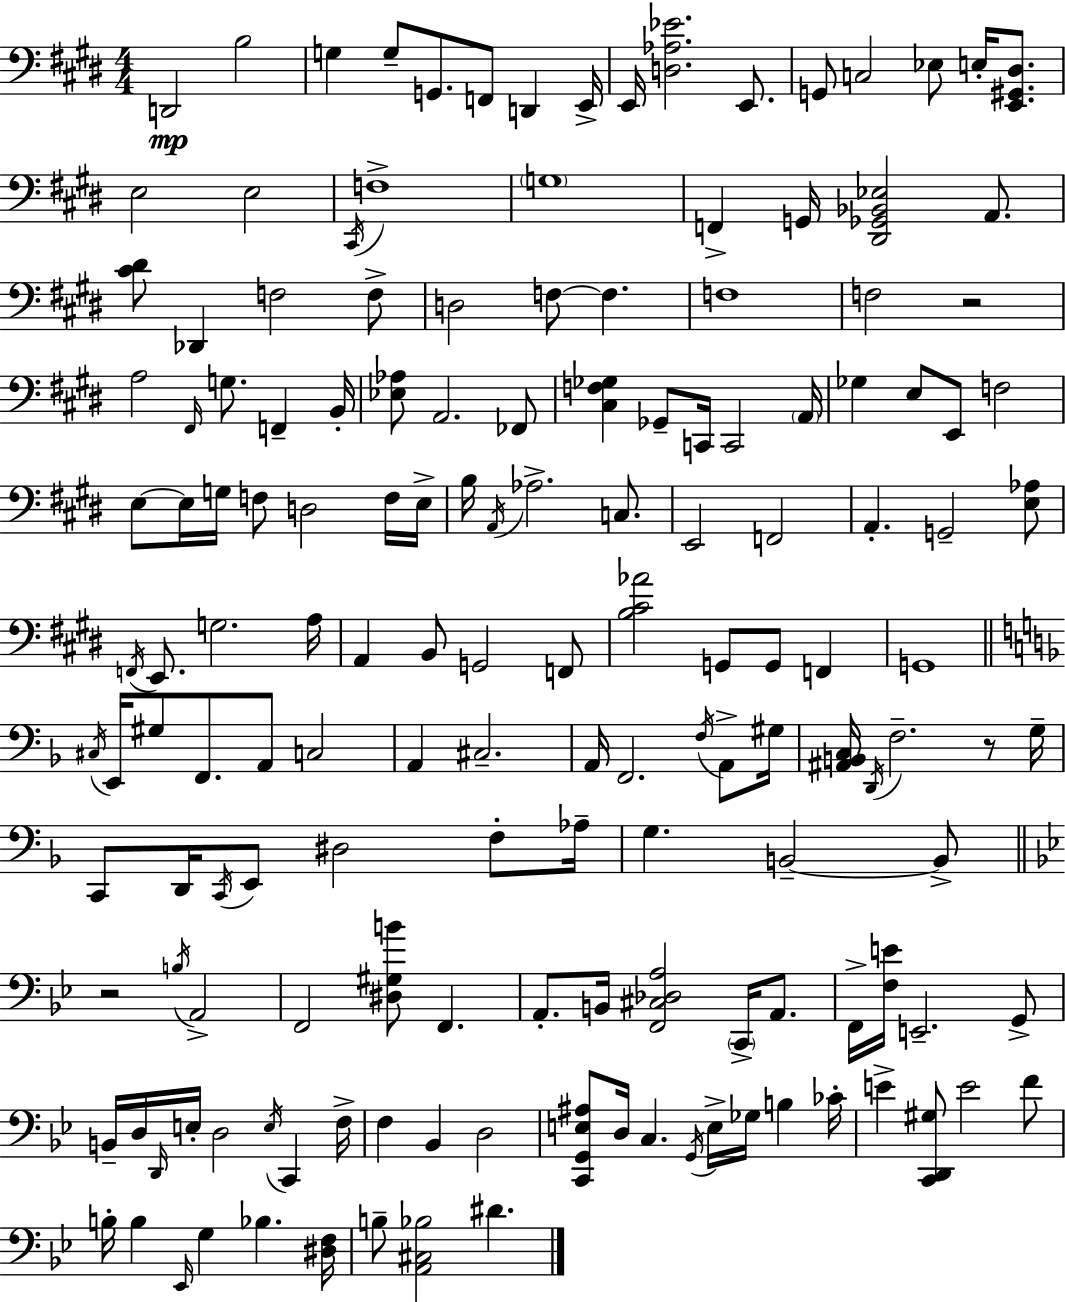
X:1
T:
M:4/4
L:1/8
K:E clef=bass
!mp!=D,,4 B,4 | =G,2 !tenuto!=G, =G,,3/2 =F,, =D,,2 !accent!E,,/2 | E,,/2 [=D,_A,_E]6 =E,,3/2 | =G,, =C,4 _E, .=E,/2 [=E,,^G,,D,]3/2 |
E,4 E,4 | {/C,,/2} !accent!=F,8 | =G,8 | !accent!=F,,2 =G,,/2 [D,,_G,,_B,,_E,]4 A,,3/2 |
[CD] _D,,2 =F,4 !accent!=F, | =D,4 =F,- =F,3 | =F,8 | =F,4 z4 |
A,4 {F,,/2} =G,3/2 !tenuto!=F,,2 .B,,/2 | [_E,_A,] =A,,6 _F,, | [C,=F,_G,]2 !tenuto!_G,, =C,,/2 =C,,4 A,,/2 | _G,2 E, E,, =F,4 |
E,- E,/2 =G,/2 =F, =D,4 =F,/2 !accent!E,/2 | B,/2 {/A,,/2} !accent!_A,6 =C,3/2 | E,,4 =F,,4 | .A,,3 !tenuto!=G,,4 [E,_A,] |
{/=F,,/2} E,,3/2 =G,6 A,/2 | A,,2 B,, =G,,4 =F,, | [B,C_A]4 =G,, =G,, =F,,2 | =G,,8 ||
K:F clef=bass
{/^C,/2} E,,/2 ^G, F,,3/2 A,, =C,4 | A,,2 !tenuto!^C,6 | A,,/2 F,,6 {/F,/2} !accent!A,, ^G,/2 | [^A,,=B,,C,]/2 {/D,,/2} !tenuto!F,6 z !tenuto!G,/2 |
C,, D,,/2 {/C,,/2} E,, ^D,4 .F, !tenuto!_A,/2 | G,3 !tenuto!=B,,4- !accent!=B,, ||
K:Gm clef=bass
z4 {/=B,/2} !accent!A,,4 | F,,4 [^D,^G,=B] F,,3 | .A,,3/2 =B,,/2 [F,,^C,_D,A,]4 !accent!=C,,/2 A,,3/2 | !accent!F,,/2 [F,=E]/2 !tenuto!=E,,6 !accent!G,, |
!tenuto!=B,,/2 D,/2 {D,,/2} .=E,/2 D,4 {/=E,/2} C,,2 !accent!F,/2 | F,2 B,,2 D,4 | [C,,G,,=E,^A,] D,/2 C,3 {/G,,/2} !accent!=E,/2 _G,/2 =B,2 ._C/2 | !accent!=E2 [C,,D,,^G,] =E4 F |
.=B,/2 =B,2 {E,,/2} G,2 _B,3 [^D,F,]/2 | !tenuto!=B, [A,,^C,_B,]4 ^D3 |]